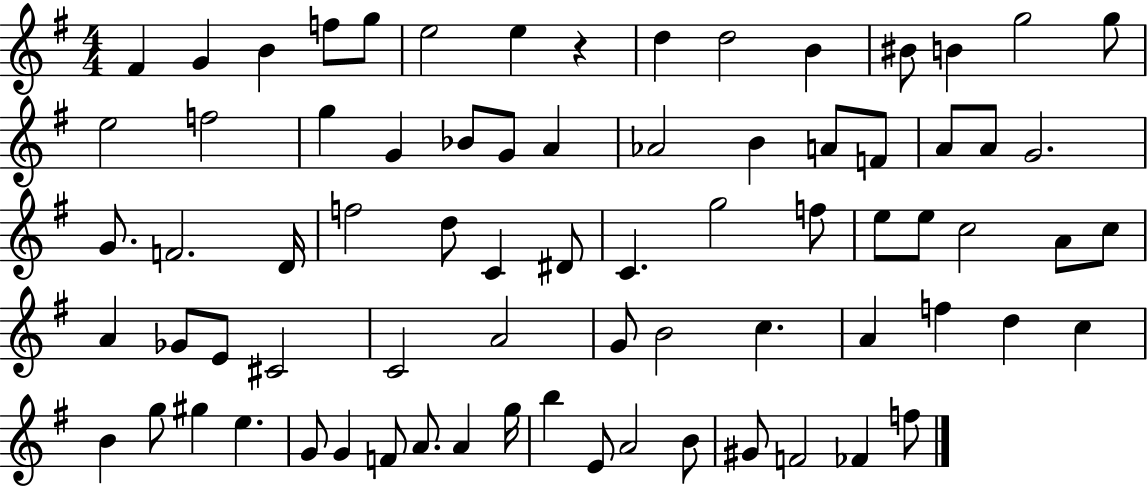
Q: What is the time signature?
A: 4/4